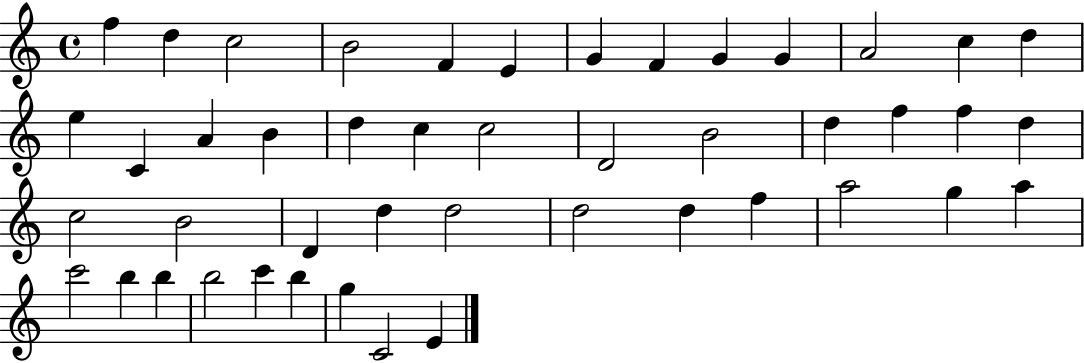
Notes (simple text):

F5/q D5/q C5/h B4/h F4/q E4/q G4/q F4/q G4/q G4/q A4/h C5/q D5/q E5/q C4/q A4/q B4/q D5/q C5/q C5/h D4/h B4/h D5/q F5/q F5/q D5/q C5/h B4/h D4/q D5/q D5/h D5/h D5/q F5/q A5/h G5/q A5/q C6/h B5/q B5/q B5/h C6/q B5/q G5/q C4/h E4/q